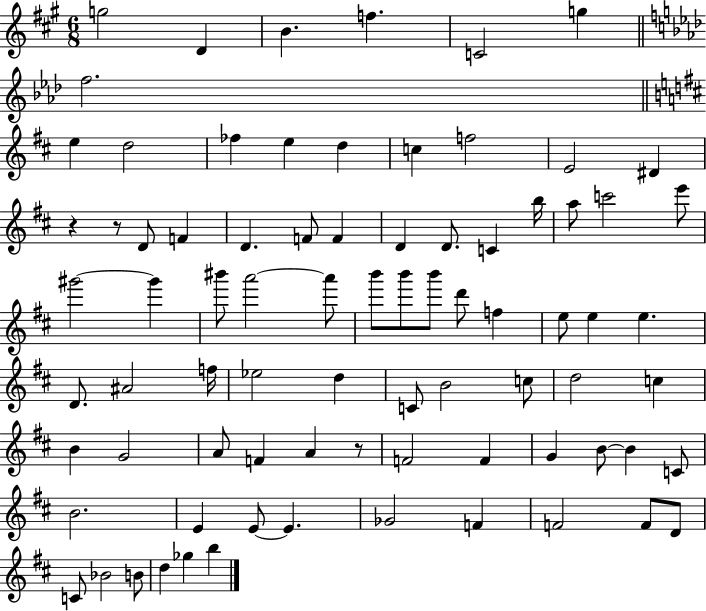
G5/h D4/q B4/q. F5/q. C4/h G5/q F5/h. E5/q D5/h Fb5/q E5/q D5/q C5/q F5/h E4/h D#4/q R/q R/e D4/e F4/q D4/q. F4/e F4/q D4/q D4/e. C4/q B5/s A5/e C6/h E6/e G#6/h G#6/q B#6/e A6/h A6/e B6/e B6/e B6/e D6/e F5/q E5/e E5/q E5/q. D4/e. A#4/h F5/s Eb5/h D5/q C4/e B4/h C5/e D5/h C5/q B4/q G4/h A4/e F4/q A4/q R/e F4/h F4/q G4/q B4/e B4/q C4/e B4/h. E4/q E4/e E4/q. Gb4/h F4/q F4/h F4/e D4/e C4/e Bb4/h B4/e D5/q Gb5/q B5/q